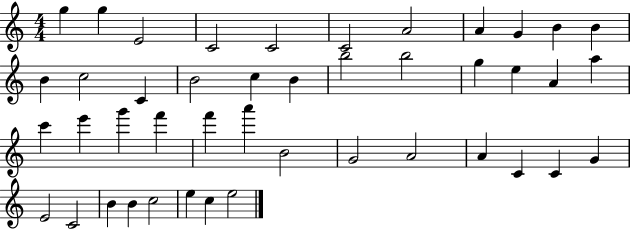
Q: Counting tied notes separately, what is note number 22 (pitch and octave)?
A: A4